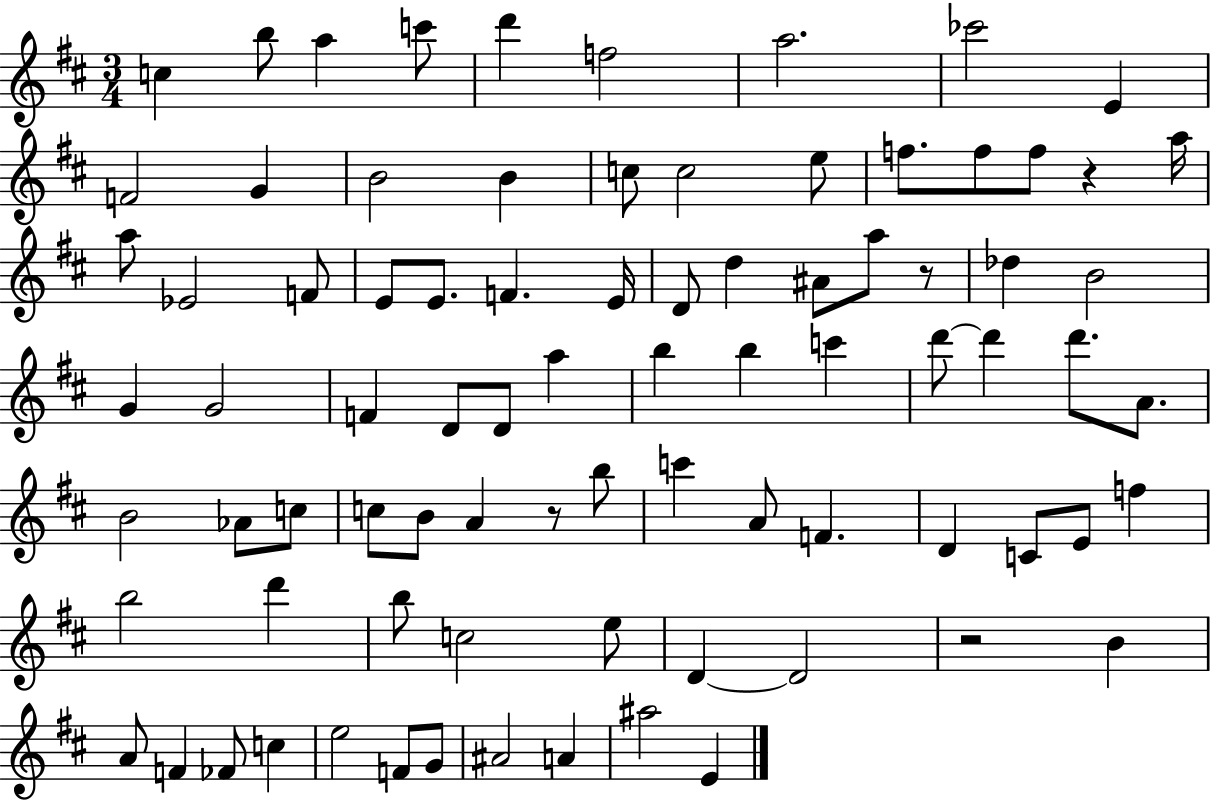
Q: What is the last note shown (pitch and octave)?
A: E4